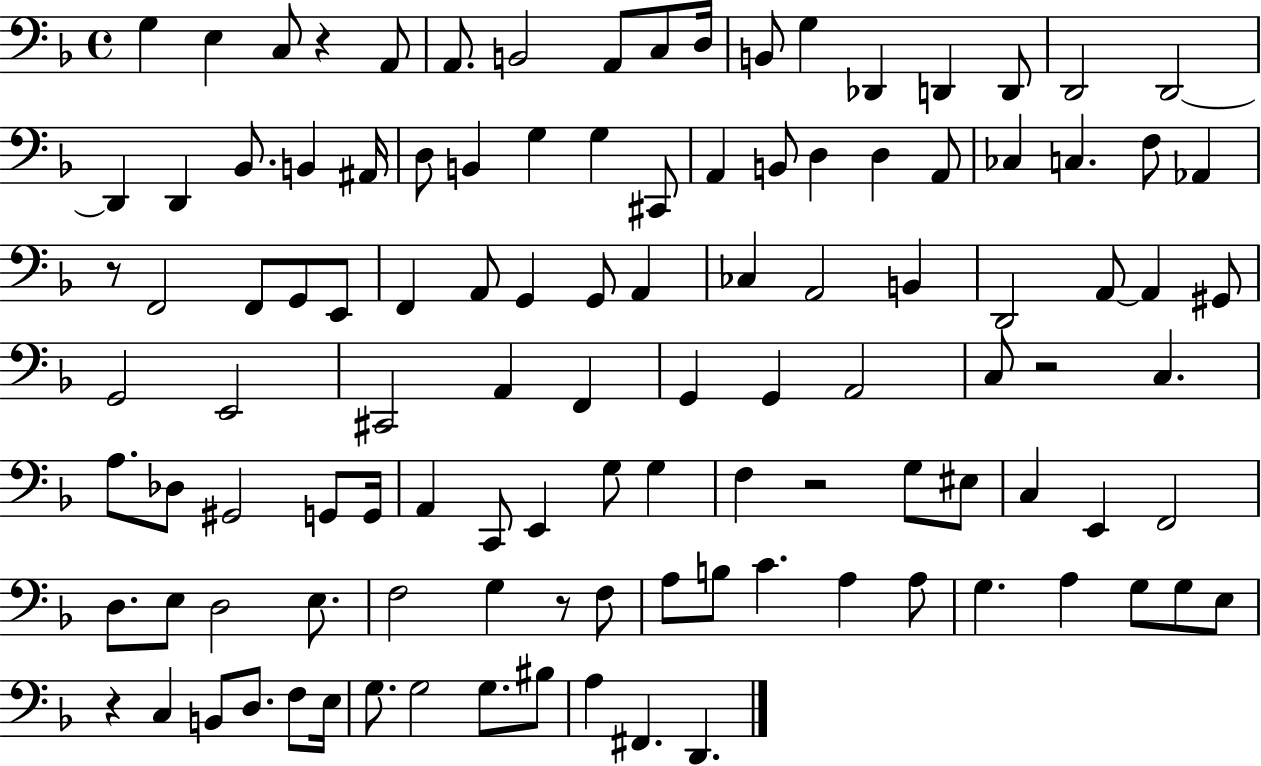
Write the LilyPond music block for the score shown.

{
  \clef bass
  \time 4/4
  \defaultTimeSignature
  \key f \major
  g4 e4 c8 r4 a,8 | a,8. b,2 a,8 c8 d16 | b,8 g4 des,4 d,4 d,8 | d,2 d,2~ | \break d,4 d,4 bes,8. b,4 ais,16 | d8 b,4 g4 g4 cis,8 | a,4 b,8 d4 d4 a,8 | ces4 c4. f8 aes,4 | \break r8 f,2 f,8 g,8 e,8 | f,4 a,8 g,4 g,8 a,4 | ces4 a,2 b,4 | d,2 a,8~ a,4 gis,8 | \break g,2 e,2 | cis,2 a,4 f,4 | g,4 g,4 a,2 | c8 r2 c4. | \break a8. des8 gis,2 g,8 g,16 | a,4 c,8 e,4 g8 g4 | f4 r2 g8 eis8 | c4 e,4 f,2 | \break d8. e8 d2 e8. | f2 g4 r8 f8 | a8 b8 c'4. a4 a8 | g4. a4 g8 g8 e8 | \break r4 c4 b,8 d8. f8 e16 | g8. g2 g8. bis8 | a4 fis,4. d,4. | \bar "|."
}